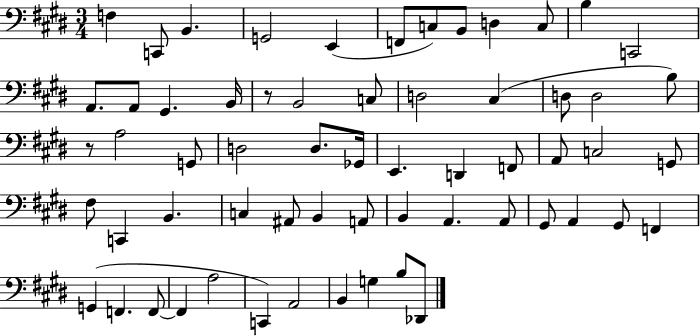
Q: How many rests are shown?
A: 2